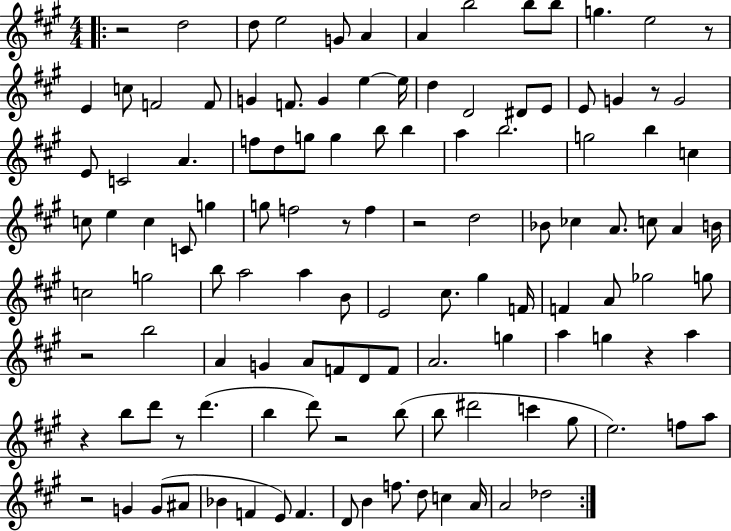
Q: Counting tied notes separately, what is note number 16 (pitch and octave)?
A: G4